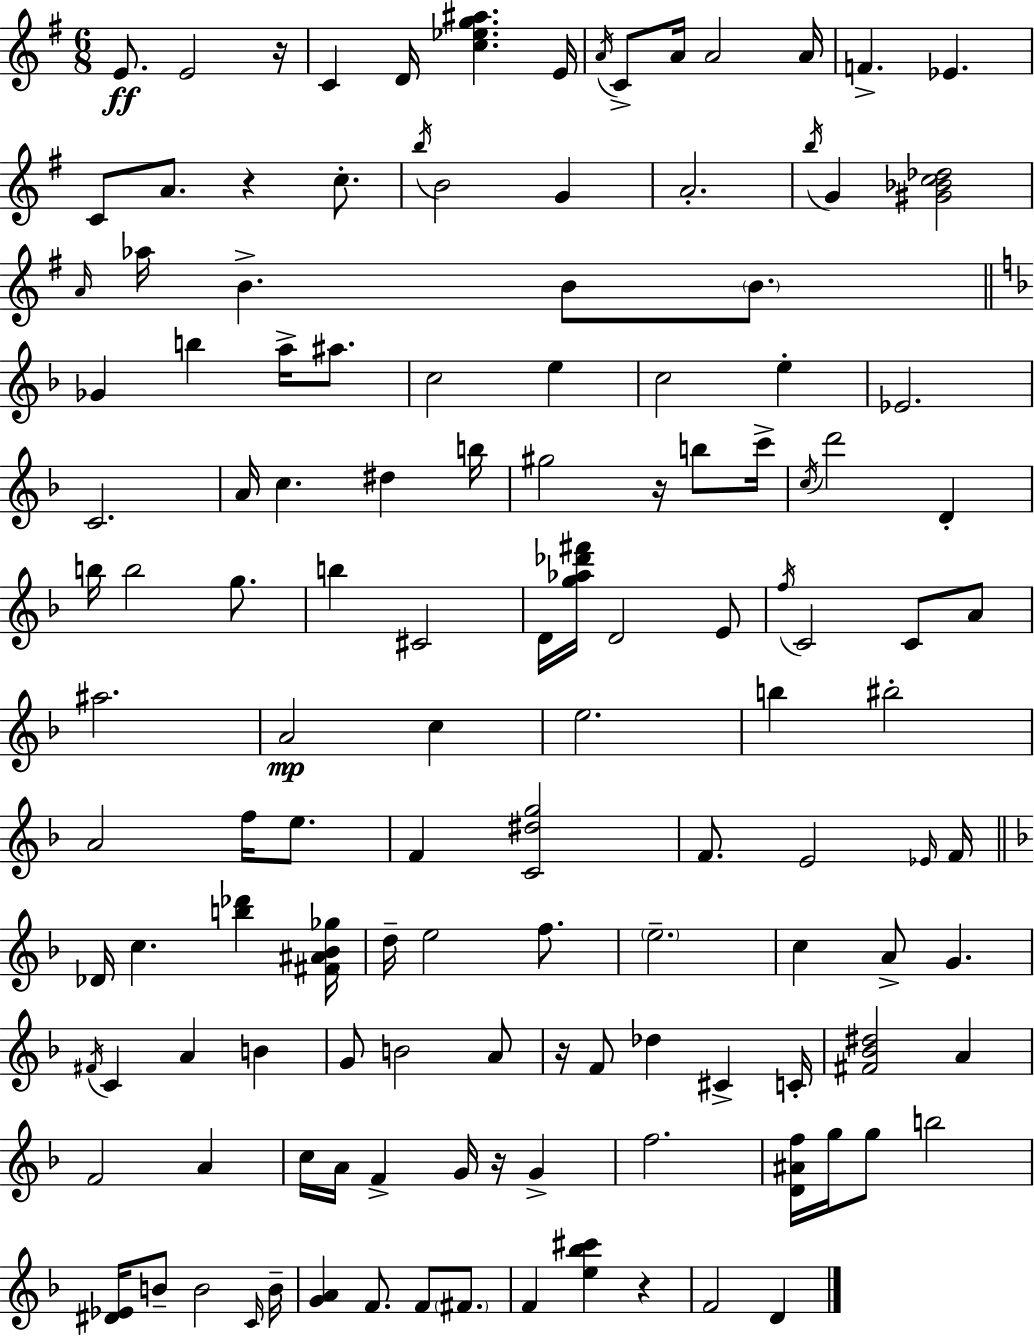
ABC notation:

X:1
T:
M:6/8
L:1/8
K:G
!ff!E3/2 E4 z/2 | C2 D/2 [c_eg^a]3 =E/2 | {/A/2} !accent!C A/2 A4 A/2 | !accent!=F3 _E3 |
C A3/2 z2 .c3/2 | {/b/2} B4 G2 | .A6 | {/b/2} G2 [^G_Bc_d]4 |
{A/2} _a/2 !accent!B3 B B3/2 ||
K:F
_G2 =b2 !accent!a/2 ^a3/2 | c4 e2 | c4 .e2 | _E6 |
C6 | A/2 c3 ^d2 =b/2 | ^g4 z/2 =b !accent!c'/2 | {/c/2} d'4 .D2 |
=b/2 =b4 g3/2 | =b2 ^C4 | D/2 [g_a_d'^f']/2 =D4 E | {/f/2} C4 C A |
^a6 | !mp!A4 c2 | e6 | =b2 .^b4 |
A4 f/2 e3/2 | F2 [C^dg]4 | F3/2 E4 {_E/2} F/2 ||
K:F
_D/2 c3 [=b_d']2 [^F^A_B_g]/2 | !tenuto!d/2 e4 f3/2 | !tenuto!e6 | c2 !accent!A G3 |
{/^F/2} C2 A2 =B2 | G =B4 A | z/2 F _d2 !accent!^C2 .=C/2 | [^FB^d]4 A2 |
F4 A2 | c/2 A/2 !accent!F2 G/2 z/2 !accent!G2 | f6 | [D^Af]/2 g/2 g =b4 |
[^D_E]/2 !tenuto!=B =B4 {C/2} !tenuto!=B/2 | [GA]2 F3/2 F ^F3/2 | F2 [eb^c']2 z2 | F4 D2 |]